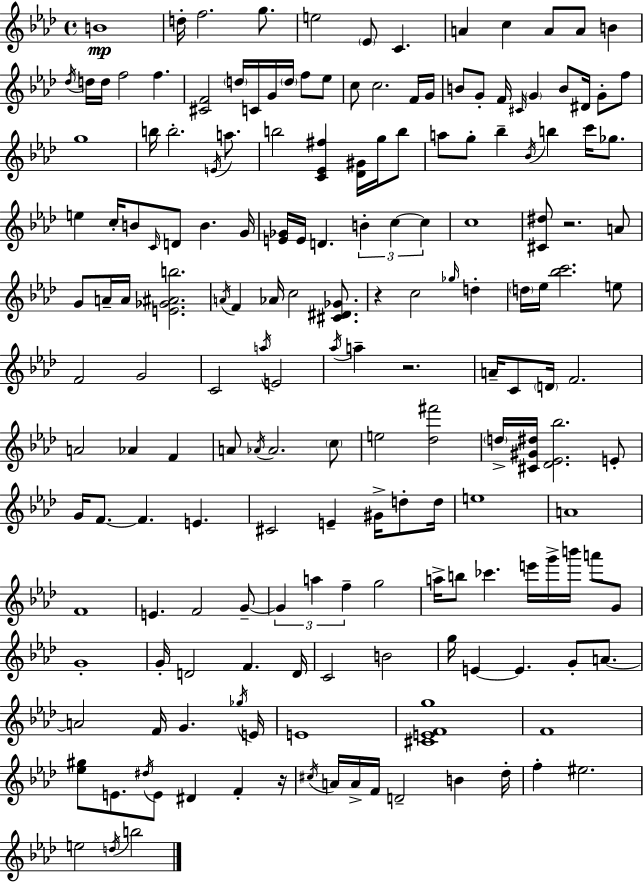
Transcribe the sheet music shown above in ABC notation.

X:1
T:
M:C
L:1/8
K:Ab
!mp!=B8 | .=d/2 f6 g3/2 | =e4 _E C3 | =A2 c2 =A =A =B2 |
{/d/2} =d/2 =d/2 f4 f3 | [^CF]4 =d/2 =C/2 G/2 =d/2 f e | c c6 F/2 G/2 | =B .G F/2 {^C/2} G2 =B ^D/2 .G f |
g8 | =b/2 .=b6 {/=E/2} =a3/2 | =b4 [CE^f]2 [D^G]/2 =g/2 =b | =a .g !tenuto!b2 {/B/2} =b2 c'/2 _g3/2 |
=e2 .c/2 =B {C/2} =D =B3 G/2 | [=E_G]/2 =E/2 =D3 (3.=B2 c2- c2 | c8 | [^C^d] z6 =A |
G !tenuto!=A/2 =A/2 [=E_G^A=b]6 | {/=A/2} F2 _A/2 c4 [^C^D_G]3/2 | z2 c4 {_g/2} .=d2 | =d/2 e/2 [bc']6 =e |
F4 G4 | C4 {/=a/2} =E4 | {/a/2} !tenuto!=a2 z6 | !tenuto!=A/2 C =D/2 F6 |
=A4 _A2 F2 | =A {/_A/2} _A6 c | =e4 [d^f']4 | !accent!=d/2 [^C^G^d]/2 [_DEb]6 .=E |
G/2 F3/2- F3 =E3 | ^C4 !tenuto!=E2 !accent!^G/2 .=d =d/2 | =e8 | =A8 |
F8 | =E3 F4 !tenuto!G- | (3G2 =a2 !tenuto!f2 g4 | !accent!=a/2 =b _c'3 =e'/2 !accent!g'/2 =b'/2 =a' G |
.G8 | .G/2 =D4 F3 =D/2 | C4 =B4 | g/2 =E2- =E3 .G =A3/2- |
=A4 F/2 G3 {/_g/2} =E/2 | =E8 | [^C=EFg]8 | F8 |
[e^g] =E3/2 {/^d/2} =E ^D2 .F2 z/2 | {/^c/2} =A/2 !accent!=A/2 F/2 !tenuto!=D4 =B2 ._d/2 | .f2 ^e6 | =e4 {/=d/2} =b4 |]